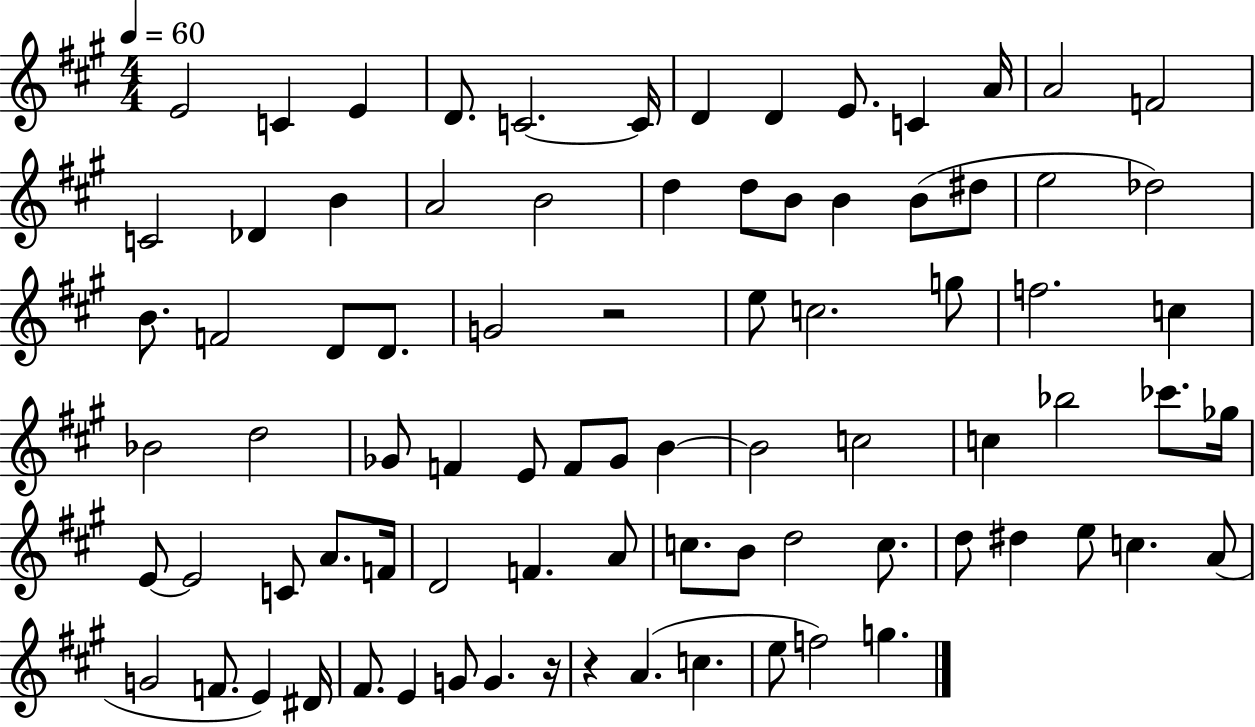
{
  \clef treble
  \numericTimeSignature
  \time 4/4
  \key a \major
  \tempo 4 = 60
  e'2 c'4 e'4 | d'8. c'2.~ c'16 | d'4 d'4 e'8. c'4 a'16 | a'2 f'2 | \break c'2 des'4 b'4 | a'2 b'2 | d''4 d''8 b'8 b'4 b'8( dis''8 | e''2 des''2) | \break b'8. f'2 d'8 d'8. | g'2 r2 | e''8 c''2. g''8 | f''2. c''4 | \break bes'2 d''2 | ges'8 f'4 e'8 f'8 ges'8 b'4~ | b'2 c''2 | c''4 bes''2 ces'''8. ges''16 | \break e'8~ e'2 c'8 a'8. f'16 | d'2 f'4. a'8 | c''8. b'8 d''2 c''8. | d''8 dis''4 e''8 c''4. a'8( | \break g'2 f'8. e'4) dis'16 | fis'8. e'4 g'8 g'4. r16 | r4 a'4.( c''4. | e''8 f''2) g''4. | \break \bar "|."
}